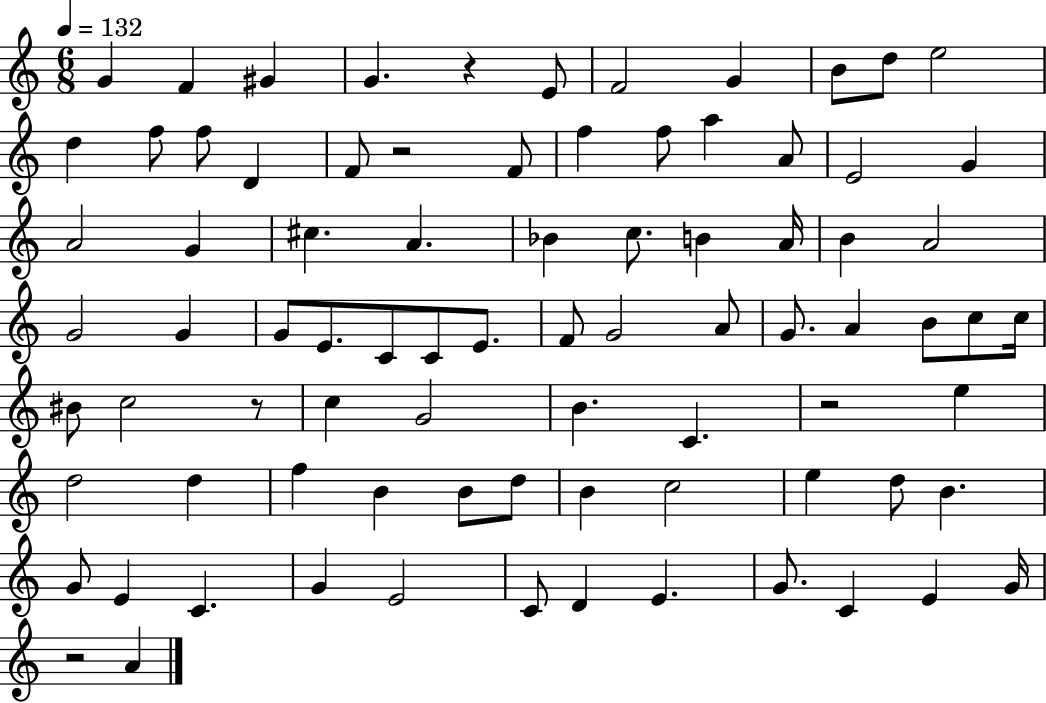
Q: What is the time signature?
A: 6/8